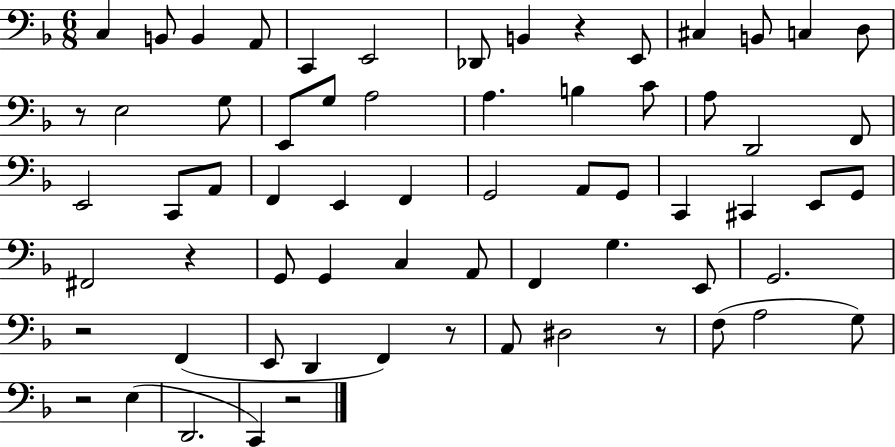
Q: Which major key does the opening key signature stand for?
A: F major